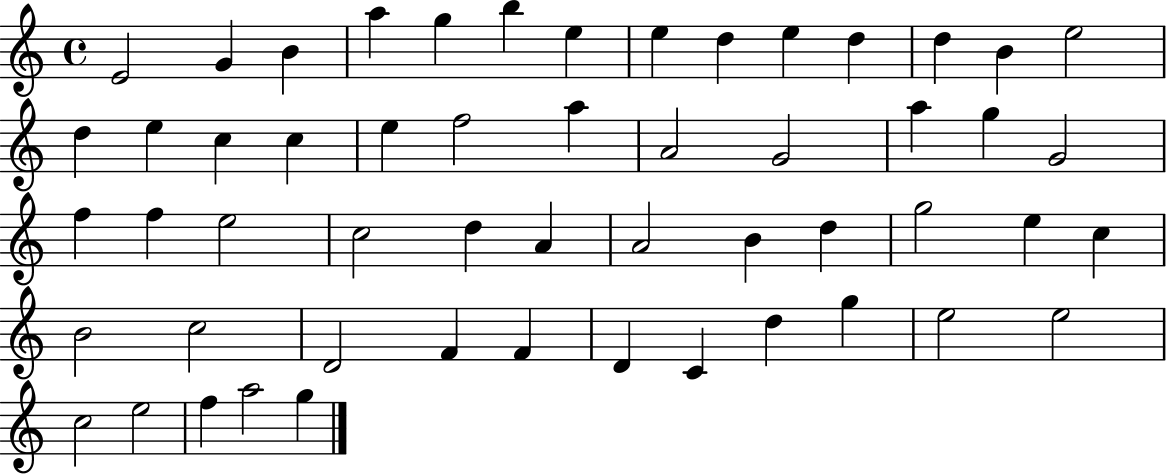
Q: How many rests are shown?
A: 0